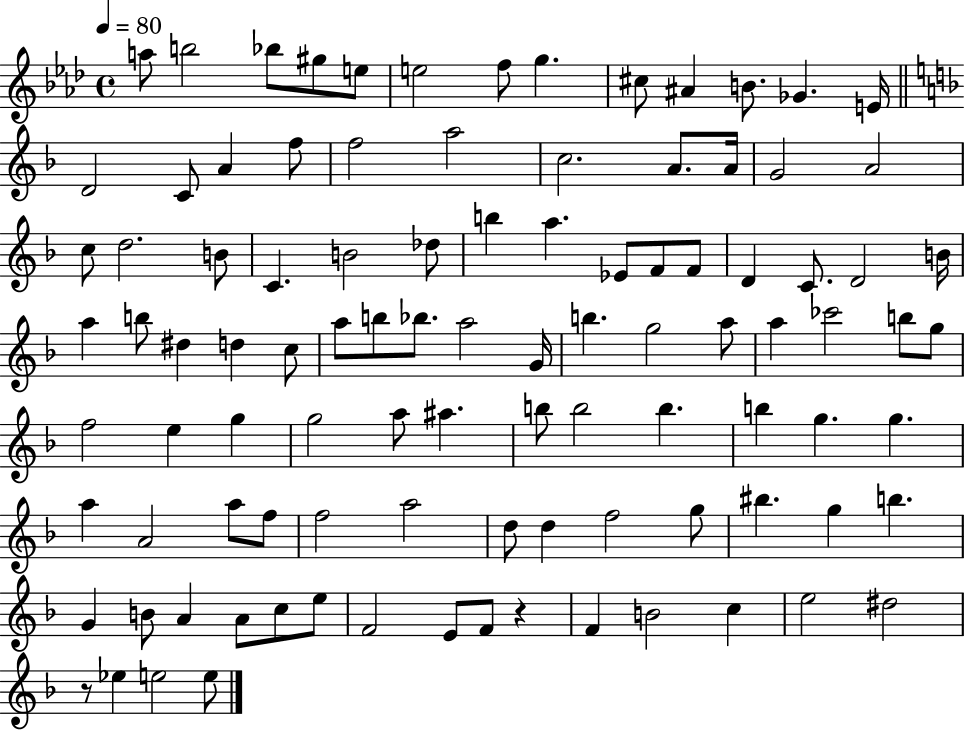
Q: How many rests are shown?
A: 2